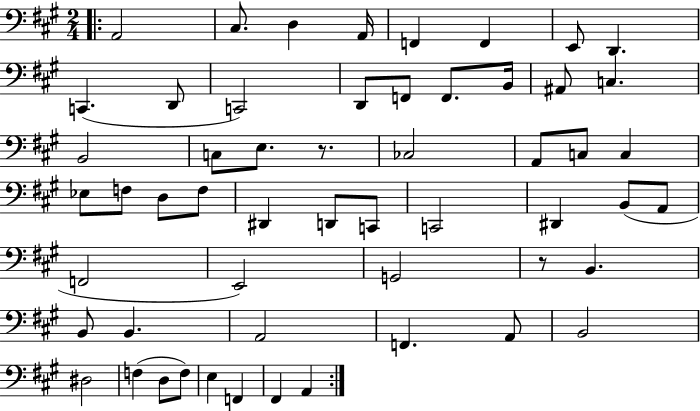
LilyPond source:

{
  \clef bass
  \numericTimeSignature
  \time 2/4
  \key a \major
  \repeat volta 2 { \bar ".|:" a,2 | cis8. d4 a,16 | f,4 f,4 | e,8 d,4. | \break c,4.( d,8 | c,2) | d,8 f,8 f,8. b,16 | ais,8 c4. | \break b,2 | c8 e8. r8. | ces2 | a,8 c8 c4 | \break ees8 f8 d8 f8 | dis,4 d,8 c,8 | c,2 | dis,4 b,8( a,8 | \break f,2 | e,2) | g,2 | r8 b,4. | \break b,8 b,4. | a,2 | f,4. a,8 | b,2 | \break dis2 | f4( d8 f8) | e4 f,4 | fis,4 a,4 | \break }
}